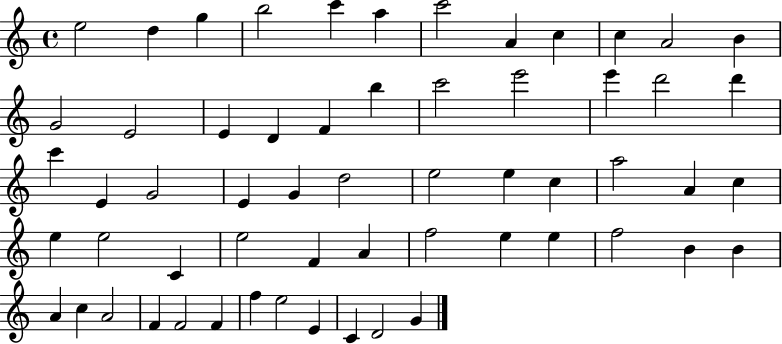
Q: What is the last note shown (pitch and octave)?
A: G4